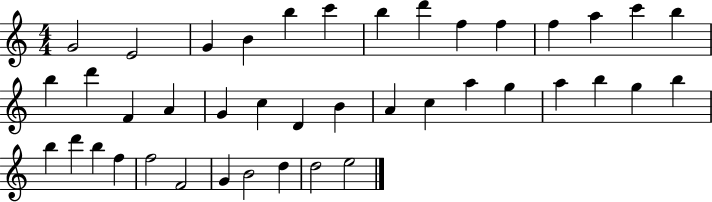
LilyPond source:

{
  \clef treble
  \numericTimeSignature
  \time 4/4
  \key c \major
  g'2 e'2 | g'4 b'4 b''4 c'''4 | b''4 d'''4 f''4 f''4 | f''4 a''4 c'''4 b''4 | \break b''4 d'''4 f'4 a'4 | g'4 c''4 d'4 b'4 | a'4 c''4 a''4 g''4 | a''4 b''4 g''4 b''4 | \break b''4 d'''4 b''4 f''4 | f''2 f'2 | g'4 b'2 d''4 | d''2 e''2 | \break \bar "|."
}